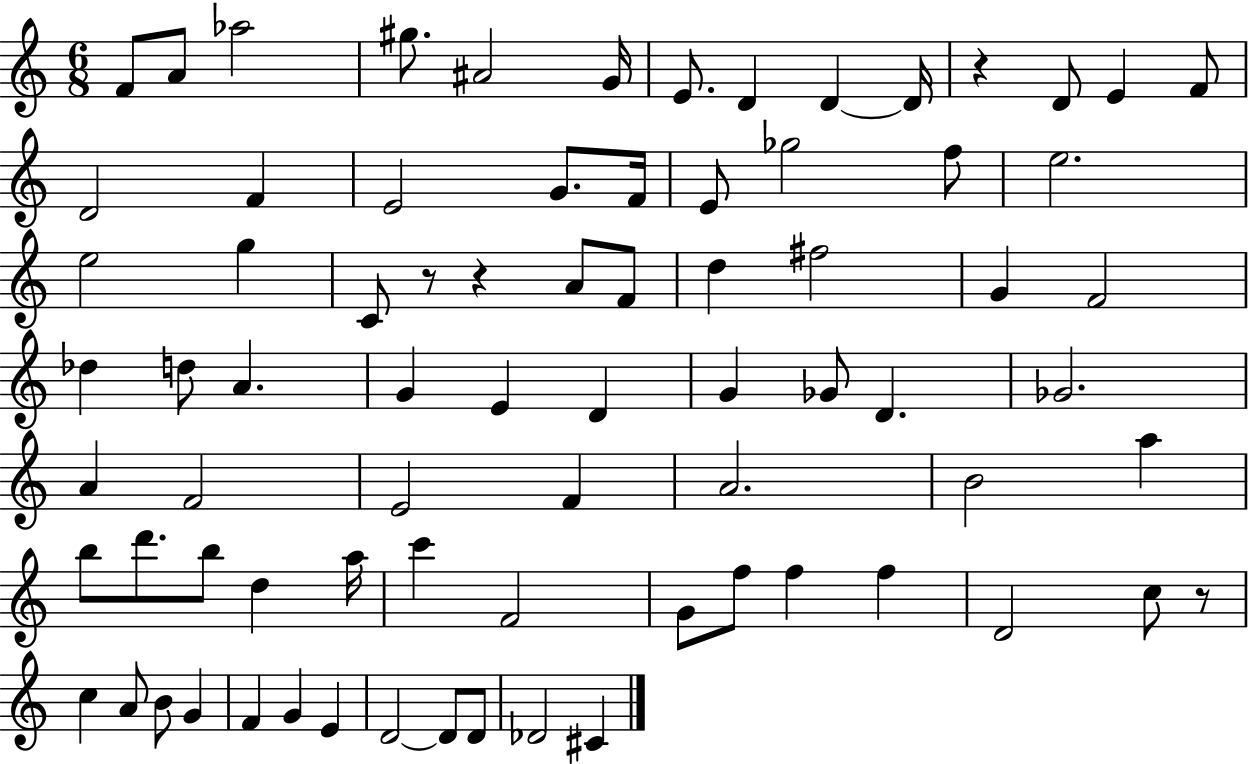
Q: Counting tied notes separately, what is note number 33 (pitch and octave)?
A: D5